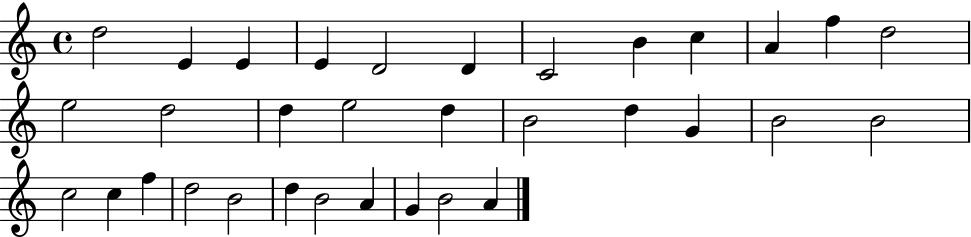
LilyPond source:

{
  \clef treble
  \time 4/4
  \defaultTimeSignature
  \key c \major
  d''2 e'4 e'4 | e'4 d'2 d'4 | c'2 b'4 c''4 | a'4 f''4 d''2 | \break e''2 d''2 | d''4 e''2 d''4 | b'2 d''4 g'4 | b'2 b'2 | \break c''2 c''4 f''4 | d''2 b'2 | d''4 b'2 a'4 | g'4 b'2 a'4 | \break \bar "|."
}